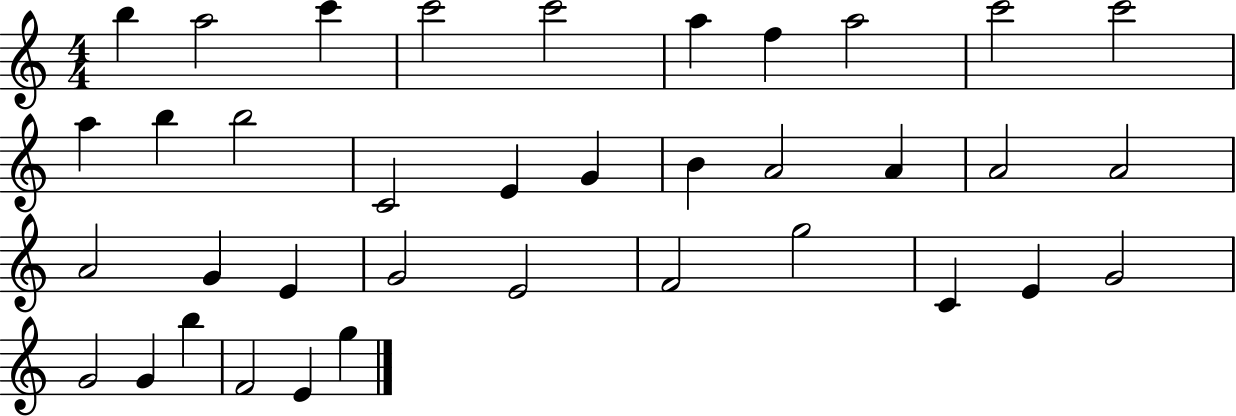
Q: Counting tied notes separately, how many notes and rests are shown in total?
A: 37